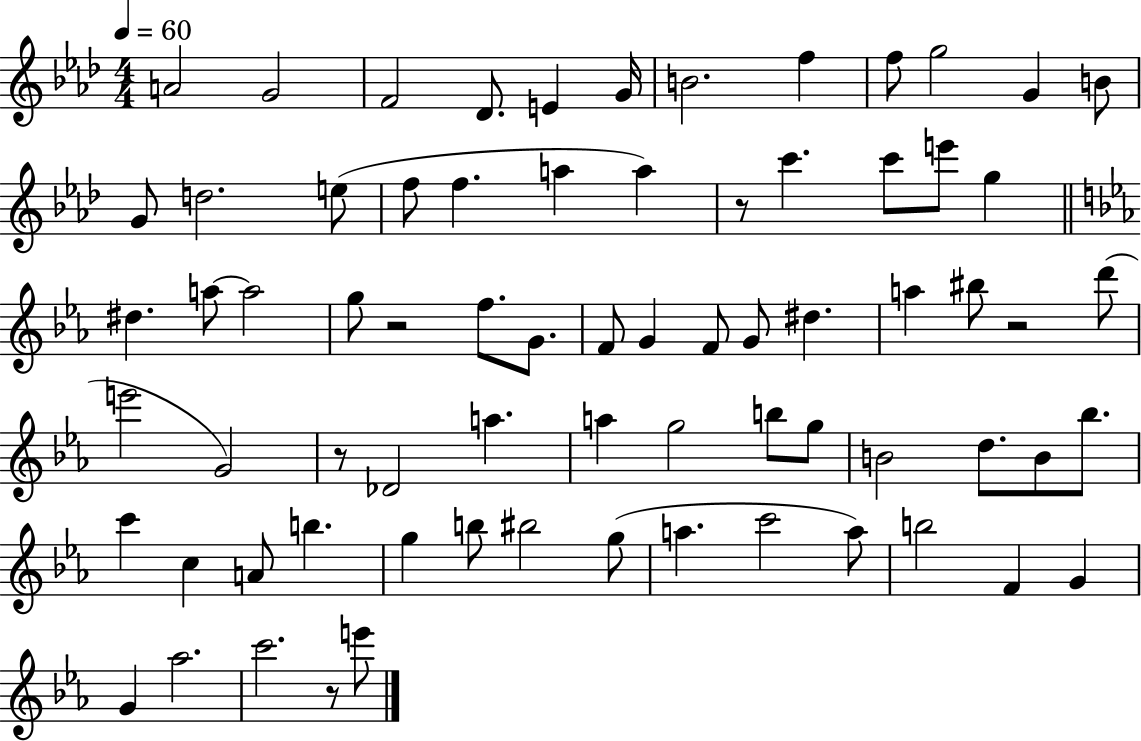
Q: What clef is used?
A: treble